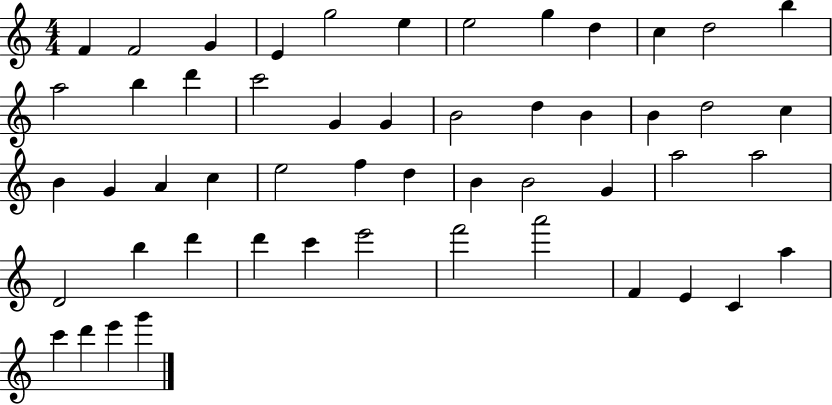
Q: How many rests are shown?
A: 0